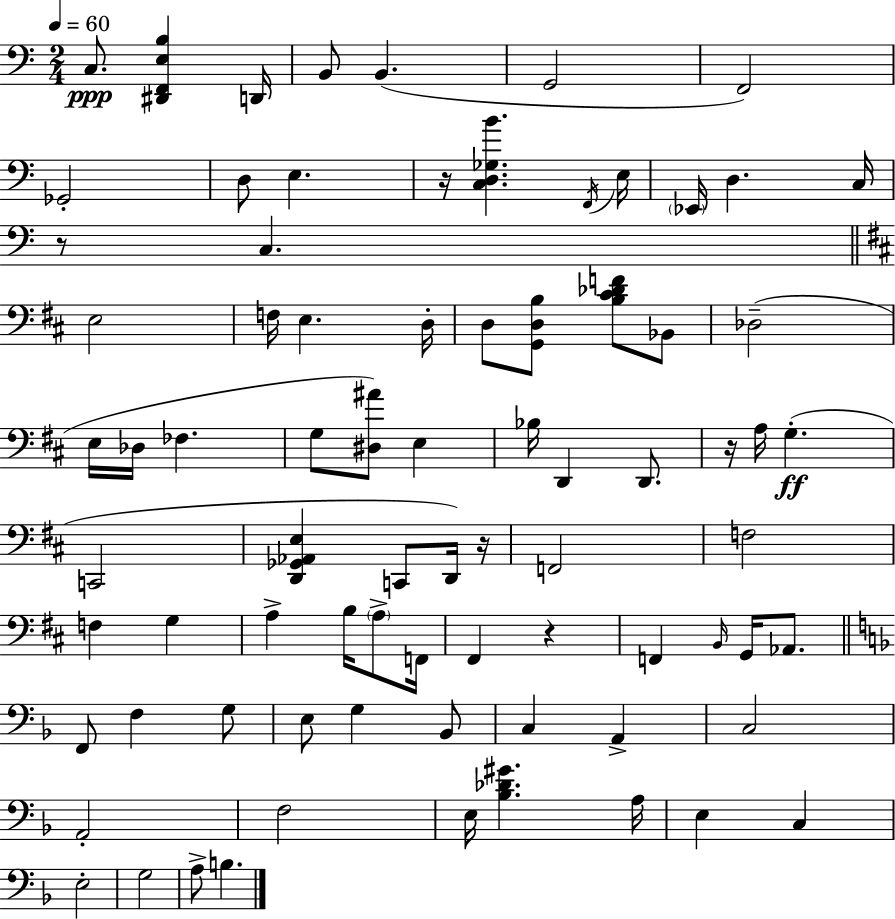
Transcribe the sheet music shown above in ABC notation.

X:1
T:
M:2/4
L:1/8
Q:1/4=60
K:C clef=bass
!ppp!C,3/2 [^D,,F,,E,B,]2 =D,,/2 | B,, (B,,3 | G,,4 | F,,4) |
._G,,4 | D, E,3 | z/2 [C,D,_G,B]3 {/F,,/2} E,/2 | _E,,/2 D,3 C,/2 |
z C,3 ||
K:D clef=bass
E,4 | =F,/2 E,3 .D,/2 | D, [G,,D,B,] [B,C_D=F] _B,, | (!tenuto!_D,4 |
E,/2 _D,/2 _F,3 | G, [^D,^A]) E,2 | _B,/2 D,,2 D,,3/2 | z/2 A,/2 (!ff!.G,3 |
=C,,4 | [D,,_G,,_A,,E,]2 =C,, D,,/2) z/2 | =F,,4 | =F,4 |
=F,2 G,2 | !accent!A,2 B,/2 !accent!A, =F,,/2 | F,,2 z2 | =F,,2 {B,,/2} G,,/2 _A,,3/2 ||
K:F clef=bass
F,, F,2 G, | E, G,2 B,, | C,2 !accent!A,,2 | C,4 |
.A,,4 | F,4 | E,/2 [B,_D^G]3 A,/2 | E,2 C,2 |
.E,4 | G,4 | !accent!A, =B,3 |]